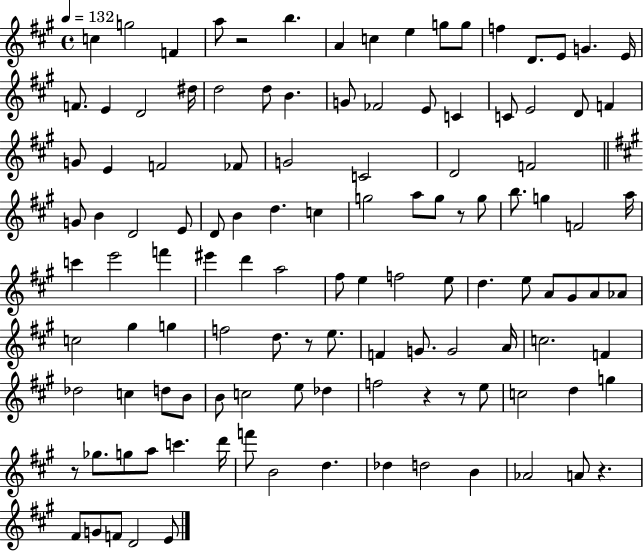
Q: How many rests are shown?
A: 7